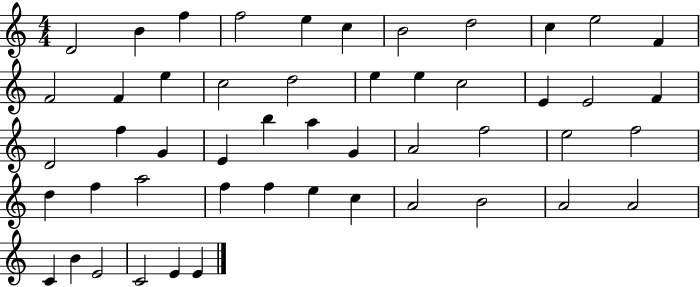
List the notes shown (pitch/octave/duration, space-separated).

D4/h B4/q F5/q F5/h E5/q C5/q B4/h D5/h C5/q E5/h F4/q F4/h F4/q E5/q C5/h D5/h E5/q E5/q C5/h E4/q E4/h F4/q D4/h F5/q G4/q E4/q B5/q A5/q G4/q A4/h F5/h E5/h F5/h D5/q F5/q A5/h F5/q F5/q E5/q C5/q A4/h B4/h A4/h A4/h C4/q B4/q E4/h C4/h E4/q E4/q